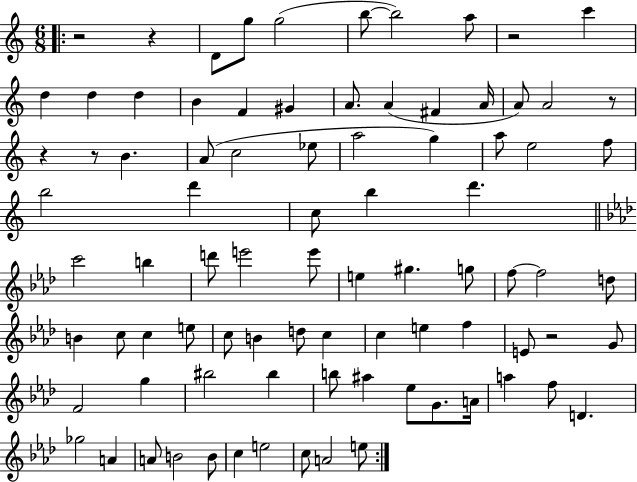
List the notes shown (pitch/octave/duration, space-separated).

R/h R/q D4/e G5/e G5/h B5/e B5/h A5/e R/h C6/q D5/q D5/q D5/q B4/q F4/q G#4/q A4/e. A4/q F#4/q A4/s A4/e A4/h R/e R/q R/e B4/q. A4/e C5/h Eb5/e A5/h G5/q A5/e E5/h F5/e B5/h D6/q C5/e B5/q D6/q. C6/h B5/q D6/e E6/h E6/e E5/q G#5/q. G5/e F5/e F5/h D5/e B4/q C5/e C5/q E5/e C5/e B4/q D5/e C5/q C5/q E5/q F5/q E4/e R/h G4/e F4/h G5/q B#5/h B#5/q B5/e A#5/q Eb5/e G4/e. A4/s A5/q F5/e D4/q. Gb5/h A4/q A4/e B4/h B4/e C5/q E5/h C5/e A4/h E5/e